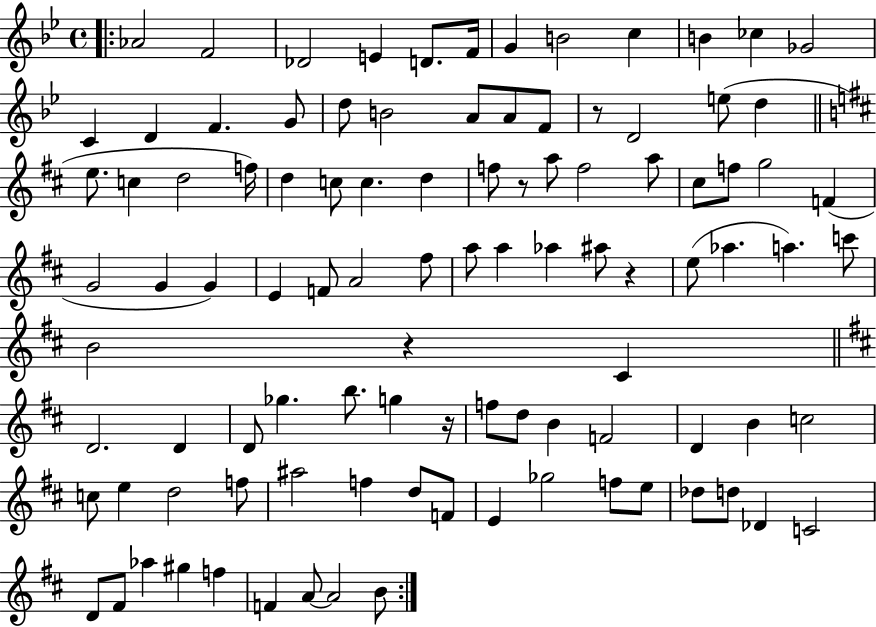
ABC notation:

X:1
T:
M:C
L:1/8
K:Bb
|: _A4 F4 | _D4 =E2 =D3/2 F/2 | G2 =B4 c2 | =B2 _c2 _G4 |
C2 D2 F3 G | d =B4 A A F | z D4 (=e d2 ||
K:D
e3/2 =c2 d4 =f/2) | d2 =c =c3 d2 | =f z a =f4 a | c =f g4 (=F2 |
G4 G2 G2) | E2 =F A4 ^f | a a2 _a2 ^a z2 | (e _a3 =a3) =c' |
B4 z2 C2 ||
K:D
D6 D2 | D _g3 b3/2 =g2 z/2 | =f d B2 =F4 | D2 B2 =c4 |
=c e2 d4 =f | ^a4 =f2 d =F | E2 _g4 =f e | _d =d _D2 =C4 |
D F _a2 ^g2 =f2 | =F2 A- A4 B :|